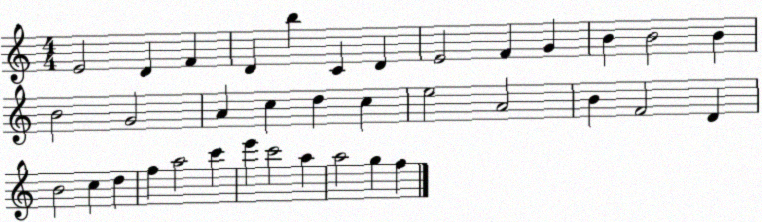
X:1
T:
M:4/4
L:1/8
K:C
E4 D2 F2 | D2 b2 C2 D2 | E4 F2 G2 | B2 B4 B2 |
B4 G4 | A2 c2 d2 c2 | e4 A4 | B2 F4 D2 |
B4 c2 d2 | f2 a4 c'2 | e'2 c'4 a2 | a4 g2 f2 |]